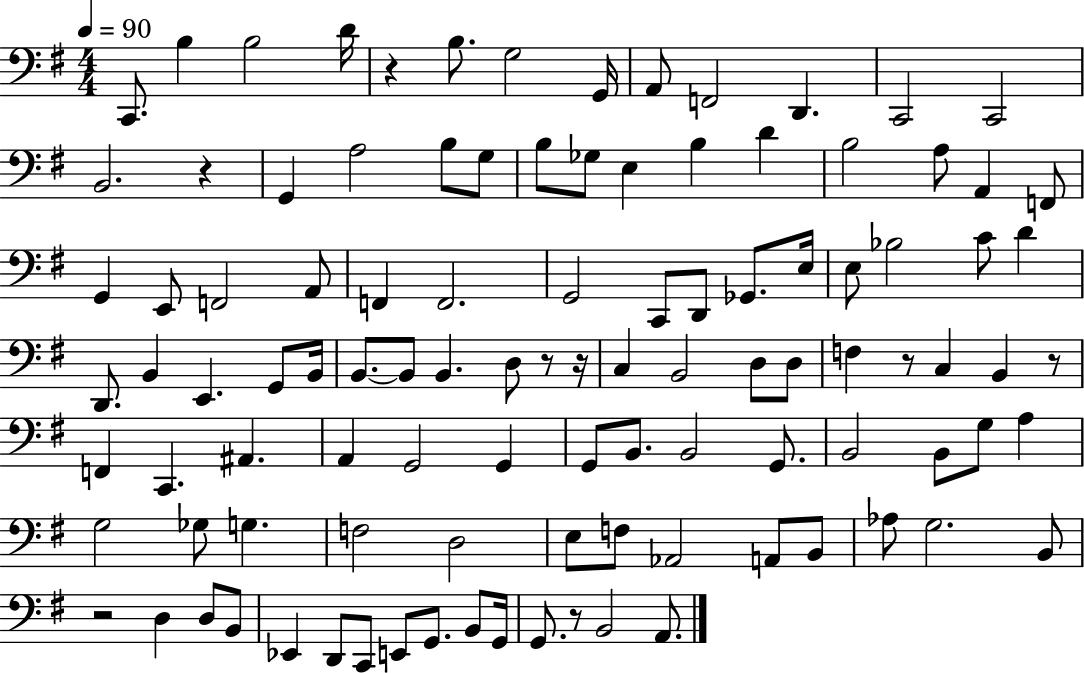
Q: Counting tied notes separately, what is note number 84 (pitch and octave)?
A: B2